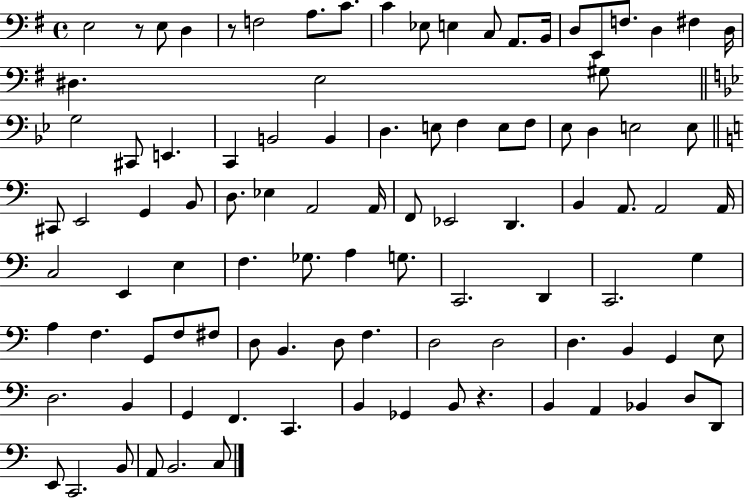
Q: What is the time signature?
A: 4/4